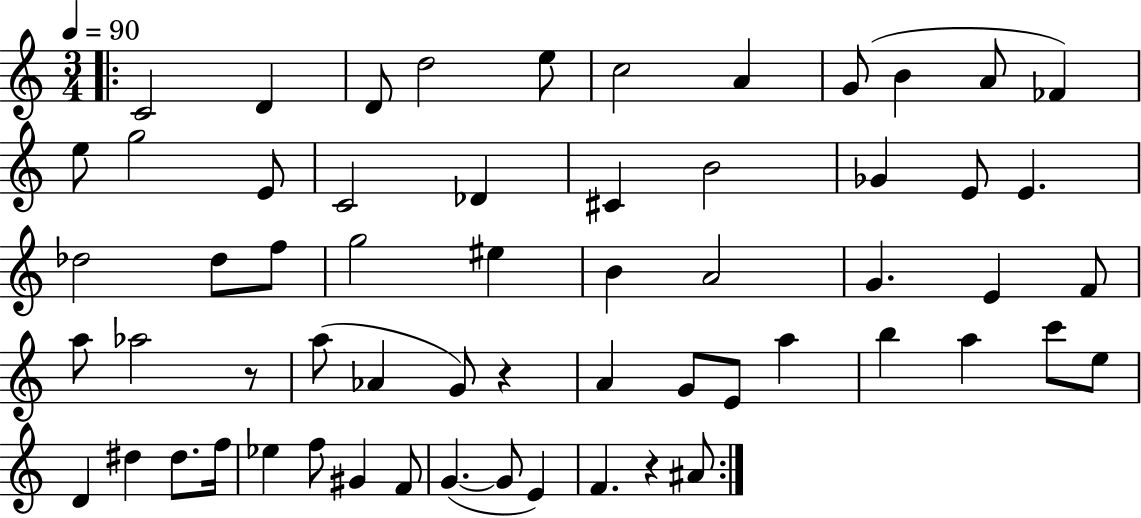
C4/h D4/q D4/e D5/h E5/e C5/h A4/q G4/e B4/q A4/e Fb4/q E5/e G5/h E4/e C4/h Db4/q C#4/q B4/h Gb4/q E4/e E4/q. Db5/h Db5/e F5/e G5/h E#5/q B4/q A4/h G4/q. E4/q F4/e A5/e Ab5/h R/e A5/e Ab4/q G4/e R/q A4/q G4/e E4/e A5/q B5/q A5/q C6/e E5/e D4/q D#5/q D#5/e. F5/s Eb5/q F5/e G#4/q F4/e G4/q. G4/e E4/q F4/q. R/q A#4/e